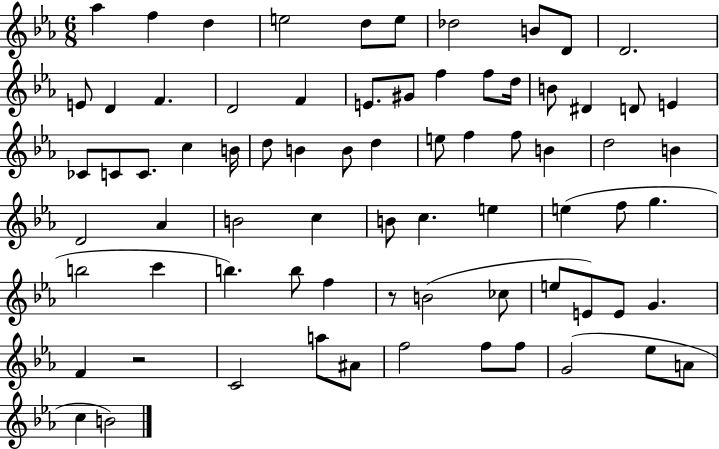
X:1
T:
M:6/8
L:1/8
K:Eb
a2 f2 d2 | =e4 d =e | _d4 =B =D | D6 |
=E D2 F3 | D4 F2 | =E3/2 ^G f2 f d/2 | =B ^D2 =D =E2 |
_C =C =C3/2 =c2 =B/2 | d =B2 =B d2 | =e f2 f =B2 | d4 =B2 |
D4 A2 | =B4 c2 | =B c3 =e2 | (=e2 f g3 |
=b4 c'2 | =b3) =b f2 | z (=B4 _c | =e =E) =E G3 |
F2 z4 | C4 =a ^A | f4 f f | (G4 e =A |
c2 =B4) |]